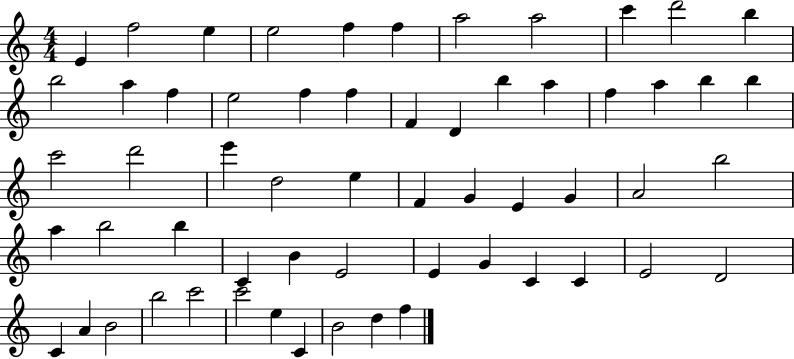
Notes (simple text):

E4/q F5/h E5/q E5/h F5/q F5/q A5/h A5/h C6/q D6/h B5/q B5/h A5/q F5/q E5/h F5/q F5/q F4/q D4/q B5/q A5/q F5/q A5/q B5/q B5/q C6/h D6/h E6/q D5/h E5/q F4/q G4/q E4/q G4/q A4/h B5/h A5/q B5/h B5/q C4/q B4/q E4/h E4/q G4/q C4/q C4/q E4/h D4/h C4/q A4/q B4/h B5/h C6/h C6/h E5/q C4/q B4/h D5/q F5/q